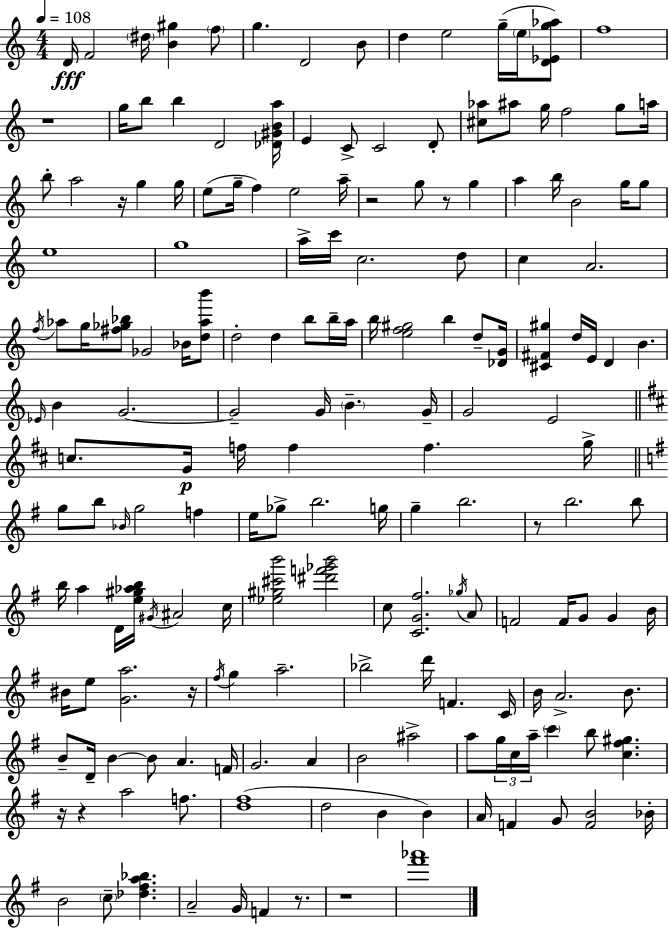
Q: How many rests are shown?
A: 10